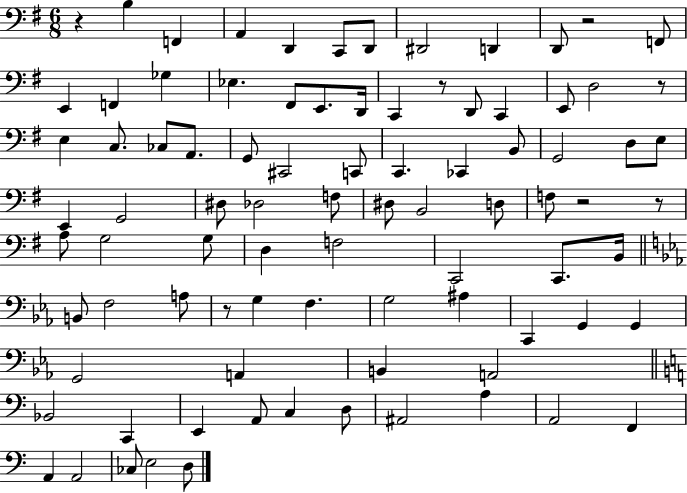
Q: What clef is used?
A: bass